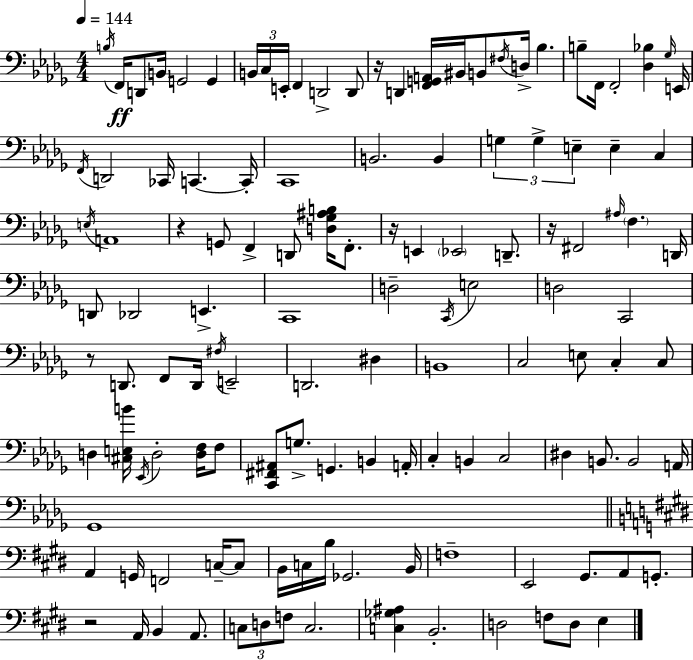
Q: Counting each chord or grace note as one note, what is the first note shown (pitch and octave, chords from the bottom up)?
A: B3